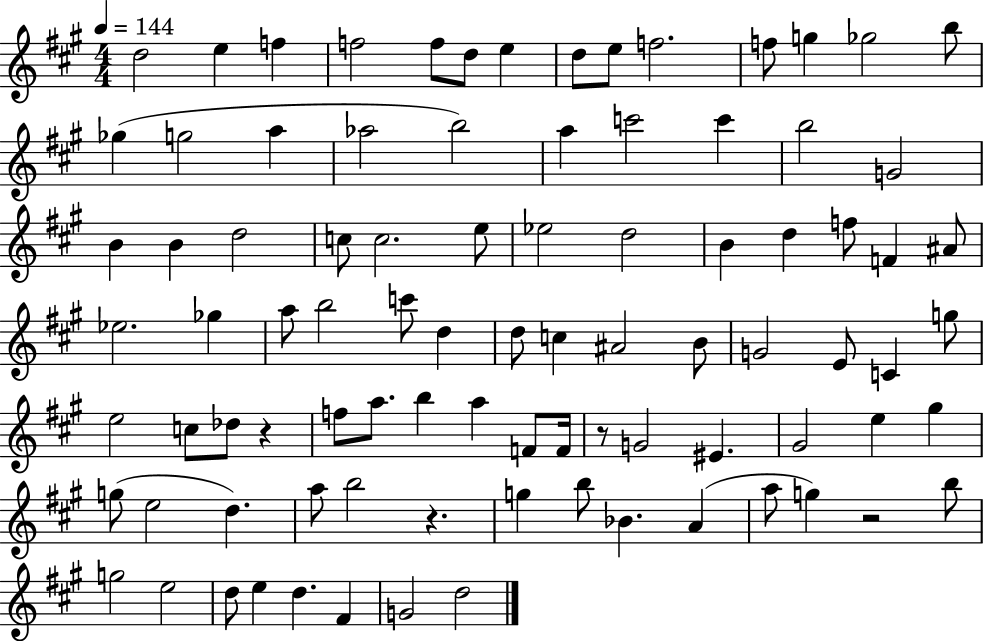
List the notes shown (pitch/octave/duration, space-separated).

D5/h E5/q F5/q F5/h F5/e D5/e E5/q D5/e E5/e F5/h. F5/e G5/q Gb5/h B5/e Gb5/q G5/h A5/q Ab5/h B5/h A5/q C6/h C6/q B5/h G4/h B4/q B4/q D5/h C5/e C5/h. E5/e Eb5/h D5/h B4/q D5/q F5/e F4/q A#4/e Eb5/h. Gb5/q A5/e B5/h C6/e D5/q D5/e C5/q A#4/h B4/e G4/h E4/e C4/q G5/e E5/h C5/e Db5/e R/q F5/e A5/e. B5/q A5/q F4/e F4/s R/e G4/h E#4/q. G#4/h E5/q G#5/q G5/e E5/h D5/q. A5/e B5/h R/q. G5/q B5/e Bb4/q. A4/q A5/e G5/q R/h B5/e G5/h E5/h D5/e E5/q D5/q. F#4/q G4/h D5/h